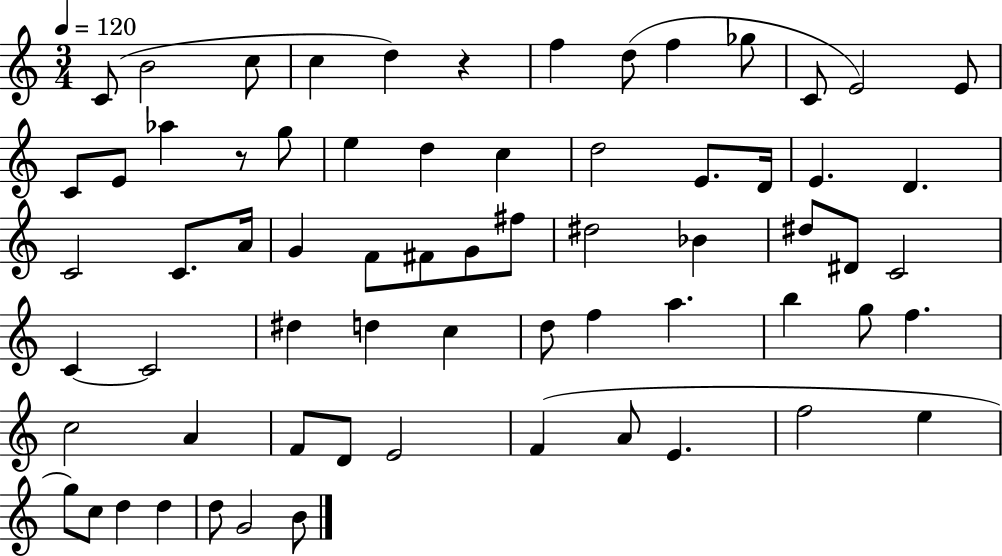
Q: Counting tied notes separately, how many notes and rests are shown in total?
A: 67